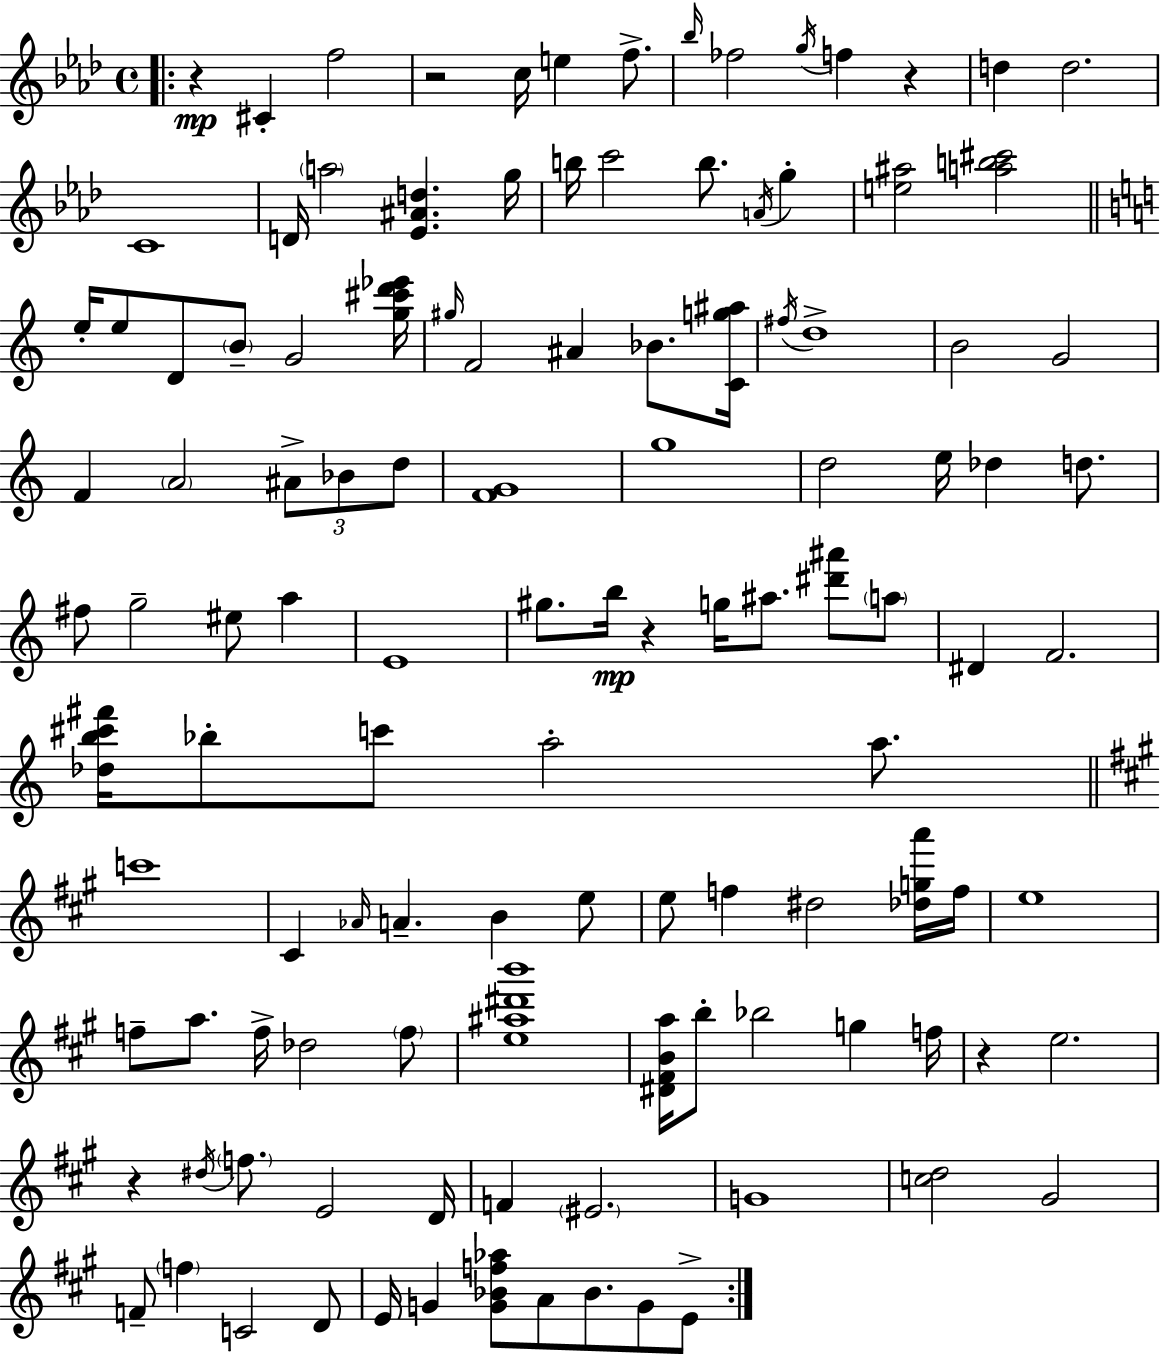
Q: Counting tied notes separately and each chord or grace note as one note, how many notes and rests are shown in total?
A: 117